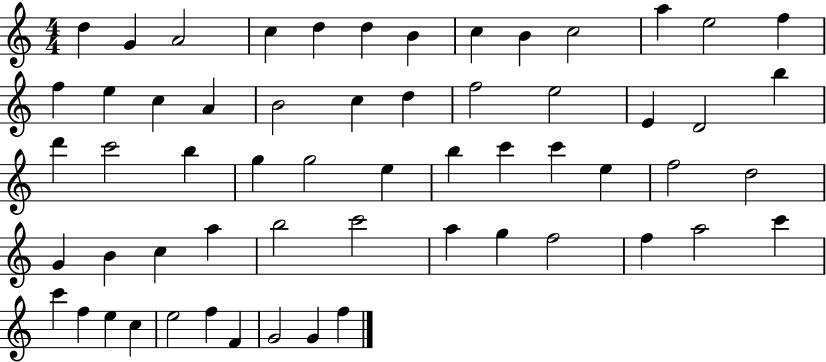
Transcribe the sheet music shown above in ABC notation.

X:1
T:
M:4/4
L:1/8
K:C
d2 G2 A4 | c2 d2 d2 B2 | c2 B2 c4 | a2 e4 f2 |
f2 e2 c2 A2 | B4 c2 d2 | f4 e4 | E2 D4 b2 |
d'2 c'4 b2 | g2 g4 e2 | b2 c'2 c'2 e2 | f4 d4 |
G2 B2 c2 a2 | b4 c'4 | a2 g2 f4 | f2 a4 c'2 |
c'2 f2 e2 c2 | e4 f2 F2 | G4 G2 f2 |]